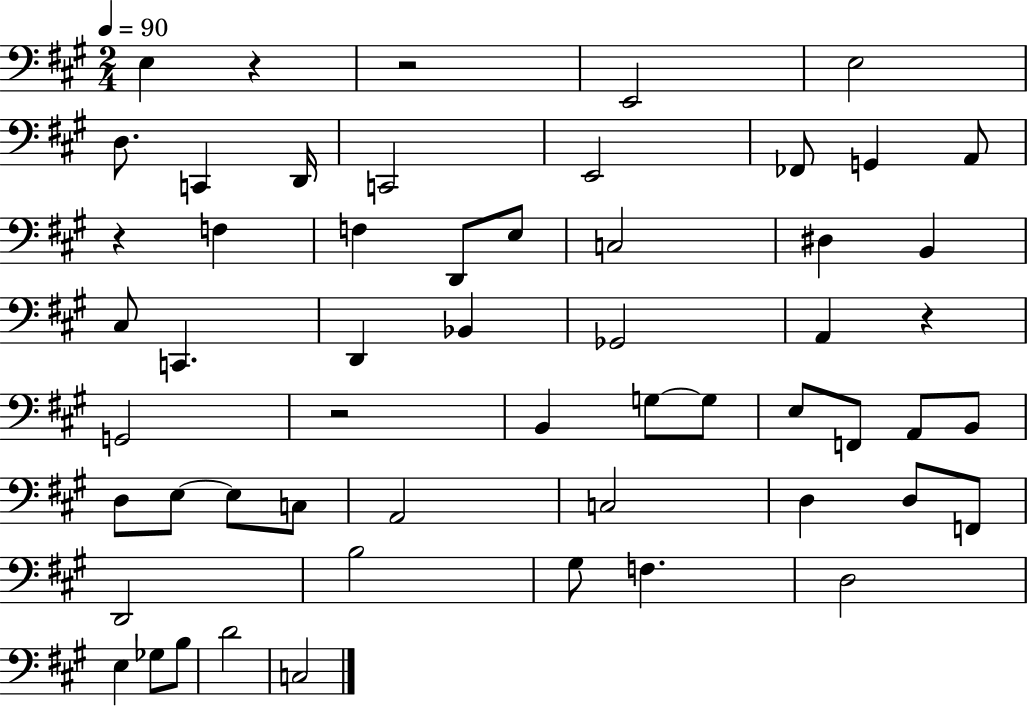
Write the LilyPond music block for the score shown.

{
  \clef bass
  \numericTimeSignature
  \time 2/4
  \key a \major
  \tempo 4 = 90
  e4 r4 | r2 | e,2 | e2 | \break d8. c,4 d,16 | c,2 | e,2 | fes,8 g,4 a,8 | \break r4 f4 | f4 d,8 e8 | c2 | dis4 b,4 | \break cis8 c,4. | d,4 bes,4 | ges,2 | a,4 r4 | \break g,2 | r2 | b,4 g8~ g8 | e8 f,8 a,8 b,8 | \break d8 e8~ e8 c8 | a,2 | c2 | d4 d8 f,8 | \break d,2 | b2 | gis8 f4. | d2 | \break e4 ges8 b8 | d'2 | c2 | \bar "|."
}